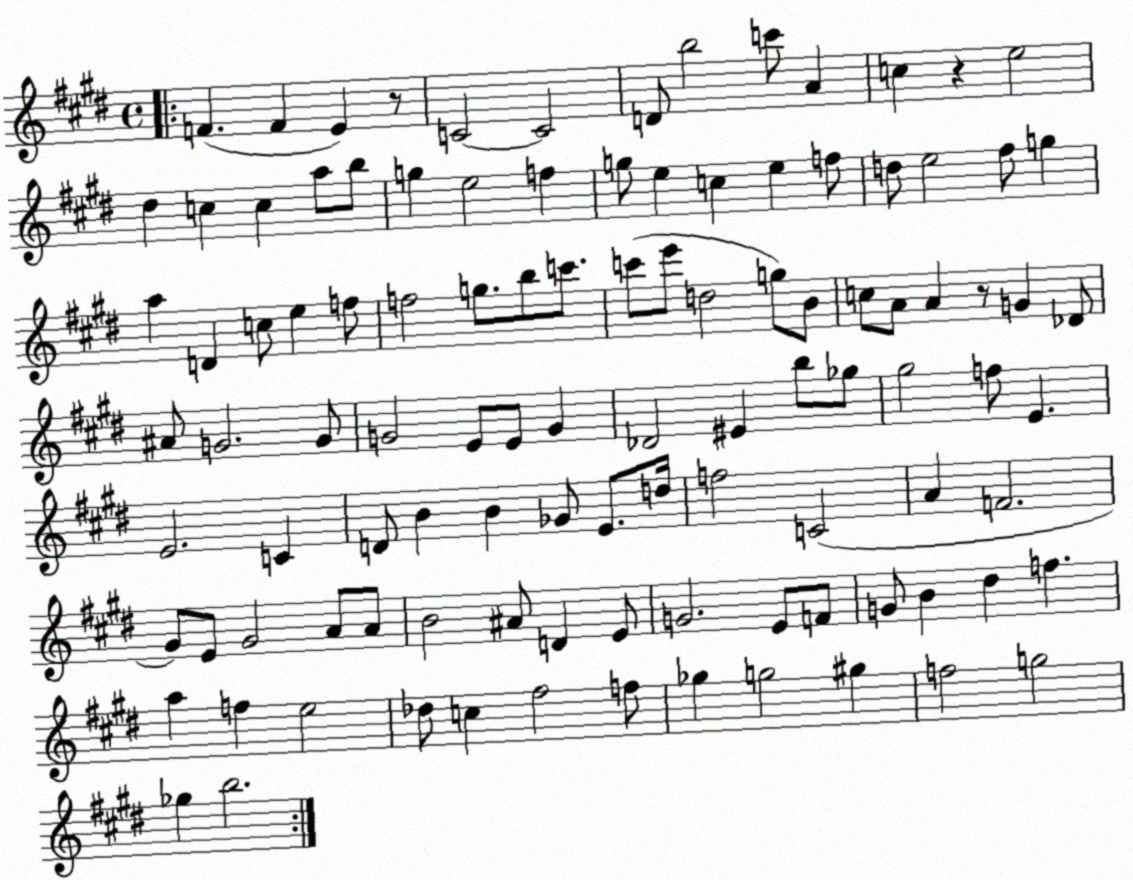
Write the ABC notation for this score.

X:1
T:
M:C
L:1/8
K:E
|: (=F3 =F2 E2) z | =C4- =C4 | =D b4 =c' A2 | =c2 z2 e4 |
d2 =c2 =c2 a b | =g2 e4 =f2 | =g e2 =c2 e2 =f | =d e4 f =g2 |
a2 =D2 =c e2 =f | =f4 =g3/2 b =c'3/2 | (=c' e' =d4 =g) B | =c A A2 z =G2 _D |
^A =G6 =G | =G4 E E =G2 | _D4 ^E2 b _g | g4 =f E3 |
E6 =C2 | =D B2 B2 _G E3/2 =d/2 | =f4 (=C4 | A2 =F6 |
G) E G4 A A | B4 ^A =D2 E | =G6 E =F | =G B2 d2 =f3 |
a2 =f2 e4 | _d =c2 f4 =f | _g2 =g4 ^g2 | =f4 =g4 |
_g2 b6 :|